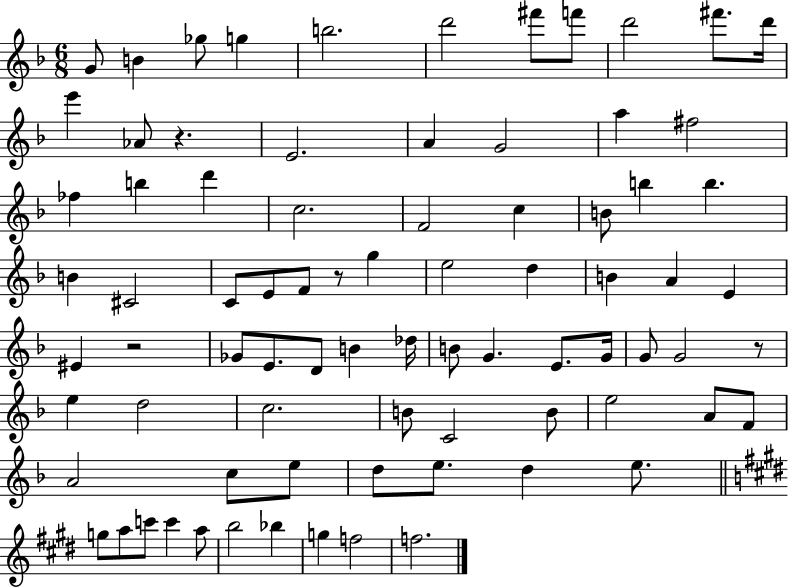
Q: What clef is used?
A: treble